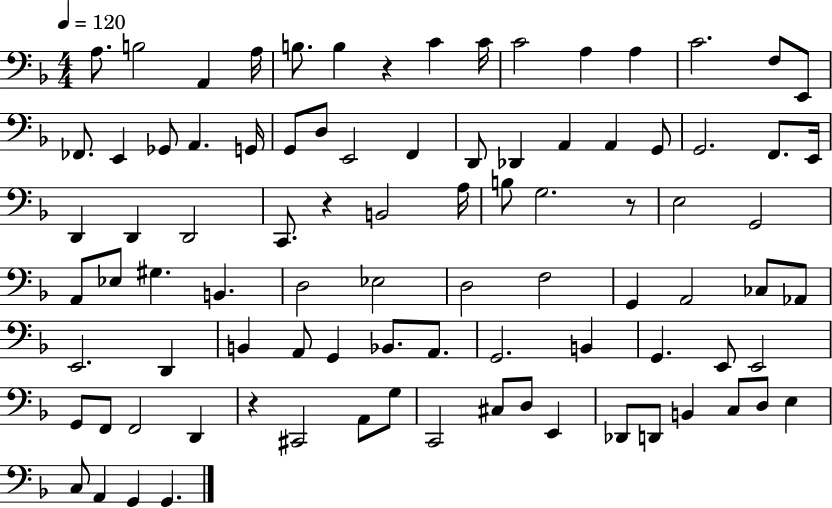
{
  \clef bass
  \numericTimeSignature
  \time 4/4
  \key f \major
  \tempo 4 = 120
  a8. b2 a,4 a16 | b8. b4 r4 c'4 c'16 | c'2 a4 a4 | c'2. f8 e,8 | \break fes,8. e,4 ges,8 a,4. g,16 | g,8 d8 e,2 f,4 | d,8 des,4 a,4 a,4 g,8 | g,2. f,8. e,16 | \break d,4 d,4 d,2 | c,8. r4 b,2 a16 | b8 g2. r8 | e2 g,2 | \break a,8 ees8 gis4. b,4. | d2 ees2 | d2 f2 | g,4 a,2 ces8 aes,8 | \break e,2. d,4 | b,4 a,8 g,4 bes,8. a,8. | g,2. b,4 | g,4. e,8 e,2 | \break g,8 f,8 f,2 d,4 | r4 cis,2 a,8 g8 | c,2 cis8 d8 e,4 | des,8 d,8 b,4 c8 d8 e4 | \break c8 a,4 g,4 g,4. | \bar "|."
}